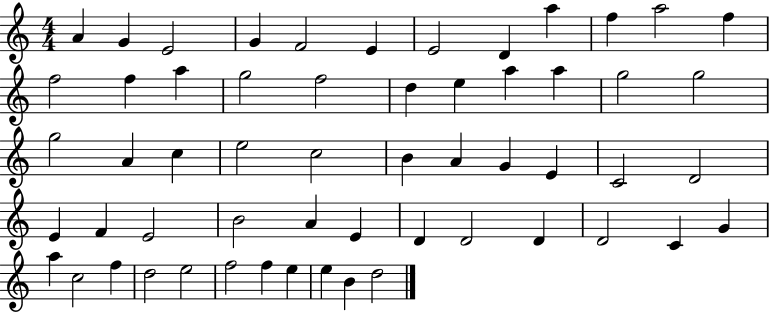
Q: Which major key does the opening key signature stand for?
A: C major